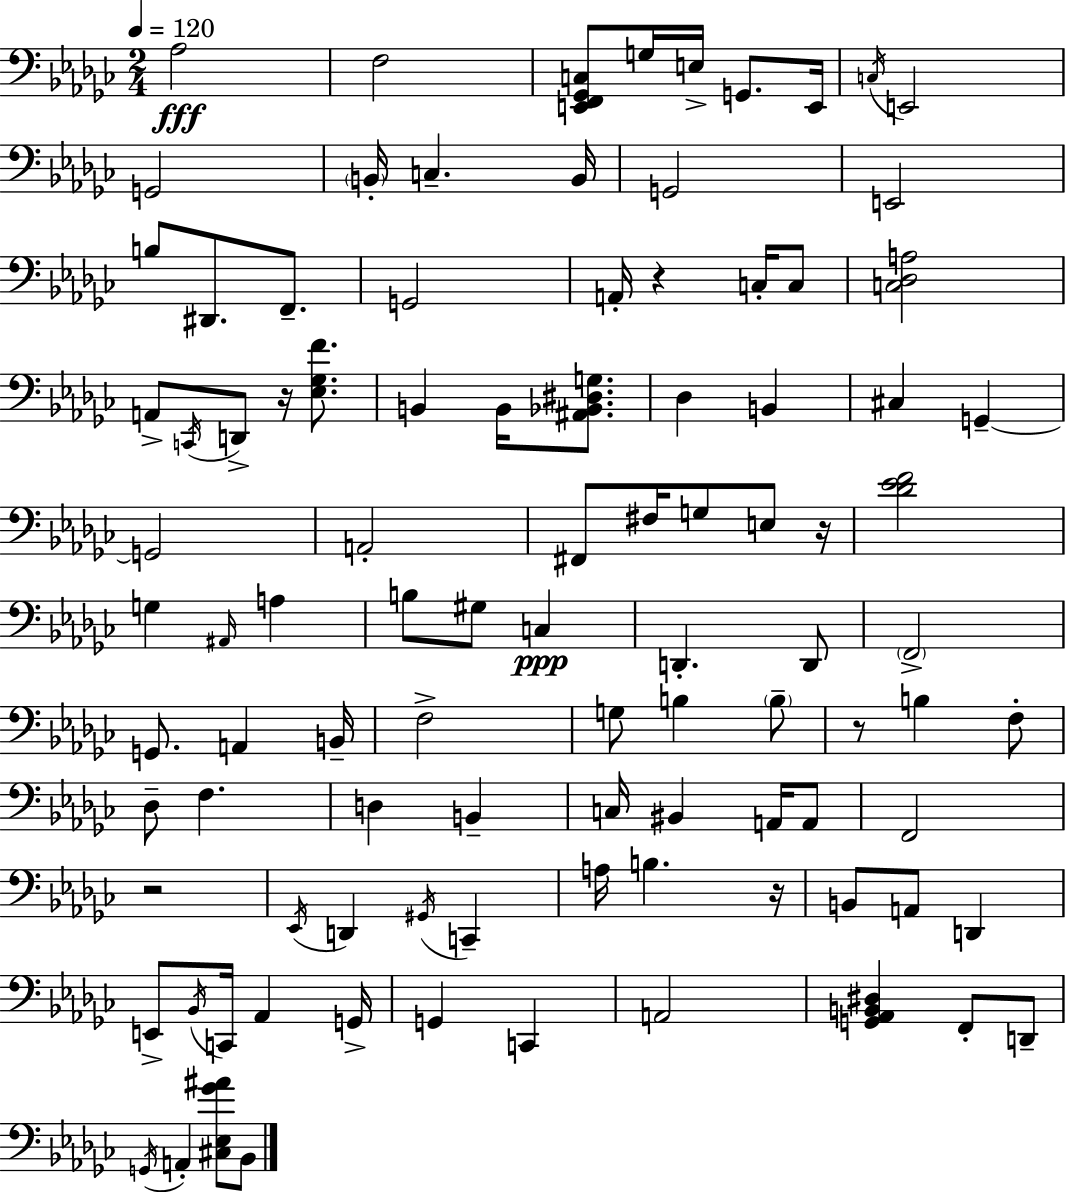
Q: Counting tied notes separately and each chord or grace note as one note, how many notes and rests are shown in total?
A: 98